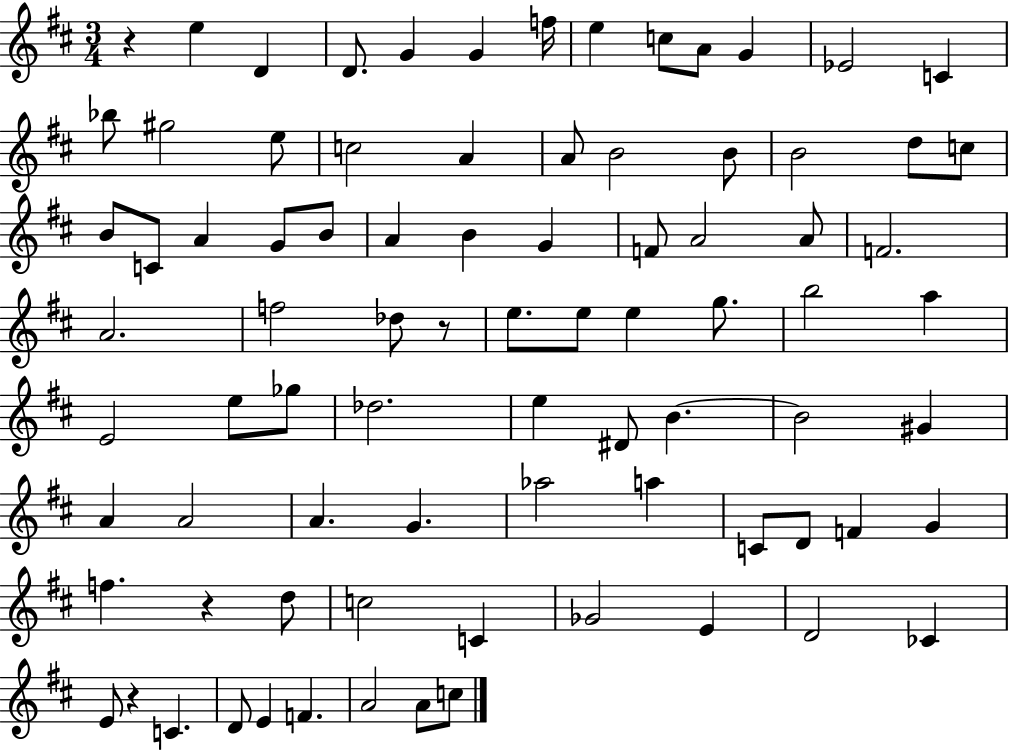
{
  \clef treble
  \numericTimeSignature
  \time 3/4
  \key d \major
  r4 e''4 d'4 | d'8. g'4 g'4 f''16 | e''4 c''8 a'8 g'4 | ees'2 c'4 | \break bes''8 gis''2 e''8 | c''2 a'4 | a'8 b'2 b'8 | b'2 d''8 c''8 | \break b'8 c'8 a'4 g'8 b'8 | a'4 b'4 g'4 | f'8 a'2 a'8 | f'2. | \break a'2. | f''2 des''8 r8 | e''8. e''8 e''4 g''8. | b''2 a''4 | \break e'2 e''8 ges''8 | des''2. | e''4 dis'8 b'4.~ | b'2 gis'4 | \break a'4 a'2 | a'4. g'4. | aes''2 a''4 | c'8 d'8 f'4 g'4 | \break f''4. r4 d''8 | c''2 c'4 | ges'2 e'4 | d'2 ces'4 | \break e'8 r4 c'4. | d'8 e'4 f'4. | a'2 a'8 c''8 | \bar "|."
}